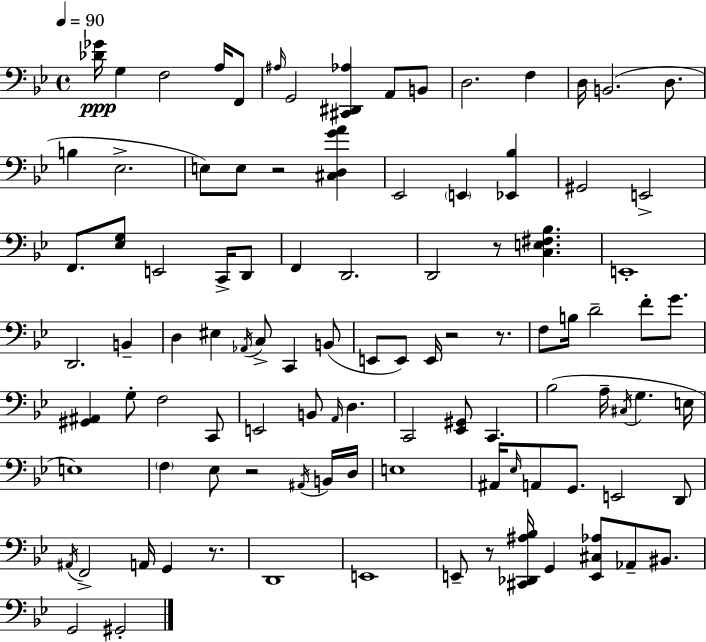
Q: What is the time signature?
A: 4/4